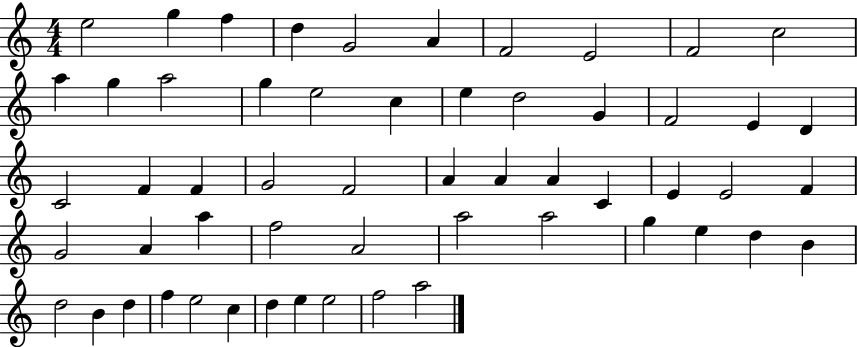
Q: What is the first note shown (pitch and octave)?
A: E5